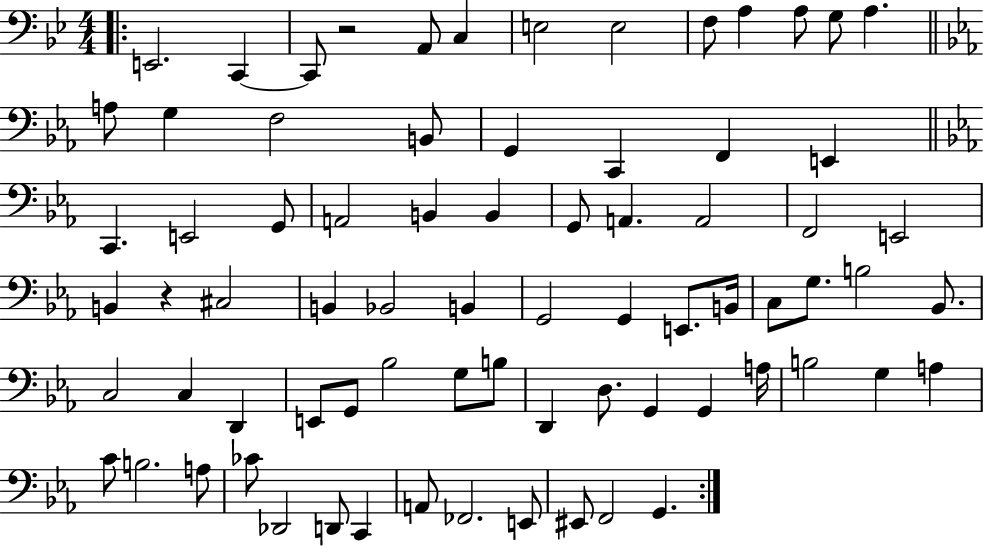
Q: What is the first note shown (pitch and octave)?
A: E2